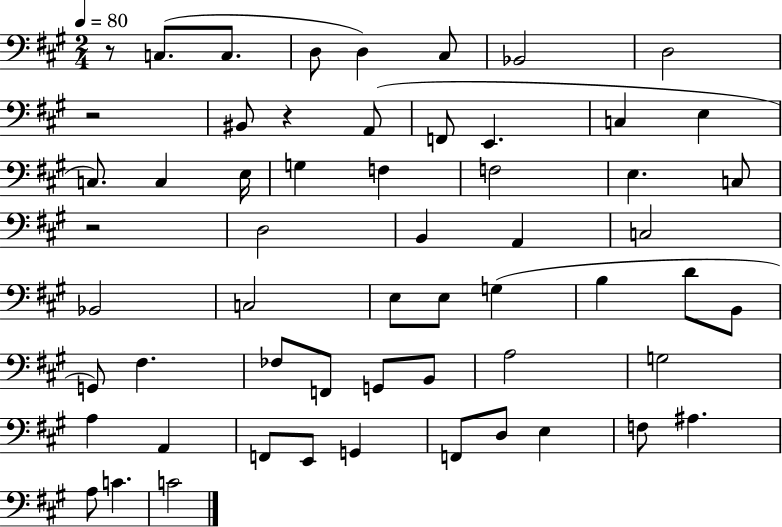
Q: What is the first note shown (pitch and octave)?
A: C3